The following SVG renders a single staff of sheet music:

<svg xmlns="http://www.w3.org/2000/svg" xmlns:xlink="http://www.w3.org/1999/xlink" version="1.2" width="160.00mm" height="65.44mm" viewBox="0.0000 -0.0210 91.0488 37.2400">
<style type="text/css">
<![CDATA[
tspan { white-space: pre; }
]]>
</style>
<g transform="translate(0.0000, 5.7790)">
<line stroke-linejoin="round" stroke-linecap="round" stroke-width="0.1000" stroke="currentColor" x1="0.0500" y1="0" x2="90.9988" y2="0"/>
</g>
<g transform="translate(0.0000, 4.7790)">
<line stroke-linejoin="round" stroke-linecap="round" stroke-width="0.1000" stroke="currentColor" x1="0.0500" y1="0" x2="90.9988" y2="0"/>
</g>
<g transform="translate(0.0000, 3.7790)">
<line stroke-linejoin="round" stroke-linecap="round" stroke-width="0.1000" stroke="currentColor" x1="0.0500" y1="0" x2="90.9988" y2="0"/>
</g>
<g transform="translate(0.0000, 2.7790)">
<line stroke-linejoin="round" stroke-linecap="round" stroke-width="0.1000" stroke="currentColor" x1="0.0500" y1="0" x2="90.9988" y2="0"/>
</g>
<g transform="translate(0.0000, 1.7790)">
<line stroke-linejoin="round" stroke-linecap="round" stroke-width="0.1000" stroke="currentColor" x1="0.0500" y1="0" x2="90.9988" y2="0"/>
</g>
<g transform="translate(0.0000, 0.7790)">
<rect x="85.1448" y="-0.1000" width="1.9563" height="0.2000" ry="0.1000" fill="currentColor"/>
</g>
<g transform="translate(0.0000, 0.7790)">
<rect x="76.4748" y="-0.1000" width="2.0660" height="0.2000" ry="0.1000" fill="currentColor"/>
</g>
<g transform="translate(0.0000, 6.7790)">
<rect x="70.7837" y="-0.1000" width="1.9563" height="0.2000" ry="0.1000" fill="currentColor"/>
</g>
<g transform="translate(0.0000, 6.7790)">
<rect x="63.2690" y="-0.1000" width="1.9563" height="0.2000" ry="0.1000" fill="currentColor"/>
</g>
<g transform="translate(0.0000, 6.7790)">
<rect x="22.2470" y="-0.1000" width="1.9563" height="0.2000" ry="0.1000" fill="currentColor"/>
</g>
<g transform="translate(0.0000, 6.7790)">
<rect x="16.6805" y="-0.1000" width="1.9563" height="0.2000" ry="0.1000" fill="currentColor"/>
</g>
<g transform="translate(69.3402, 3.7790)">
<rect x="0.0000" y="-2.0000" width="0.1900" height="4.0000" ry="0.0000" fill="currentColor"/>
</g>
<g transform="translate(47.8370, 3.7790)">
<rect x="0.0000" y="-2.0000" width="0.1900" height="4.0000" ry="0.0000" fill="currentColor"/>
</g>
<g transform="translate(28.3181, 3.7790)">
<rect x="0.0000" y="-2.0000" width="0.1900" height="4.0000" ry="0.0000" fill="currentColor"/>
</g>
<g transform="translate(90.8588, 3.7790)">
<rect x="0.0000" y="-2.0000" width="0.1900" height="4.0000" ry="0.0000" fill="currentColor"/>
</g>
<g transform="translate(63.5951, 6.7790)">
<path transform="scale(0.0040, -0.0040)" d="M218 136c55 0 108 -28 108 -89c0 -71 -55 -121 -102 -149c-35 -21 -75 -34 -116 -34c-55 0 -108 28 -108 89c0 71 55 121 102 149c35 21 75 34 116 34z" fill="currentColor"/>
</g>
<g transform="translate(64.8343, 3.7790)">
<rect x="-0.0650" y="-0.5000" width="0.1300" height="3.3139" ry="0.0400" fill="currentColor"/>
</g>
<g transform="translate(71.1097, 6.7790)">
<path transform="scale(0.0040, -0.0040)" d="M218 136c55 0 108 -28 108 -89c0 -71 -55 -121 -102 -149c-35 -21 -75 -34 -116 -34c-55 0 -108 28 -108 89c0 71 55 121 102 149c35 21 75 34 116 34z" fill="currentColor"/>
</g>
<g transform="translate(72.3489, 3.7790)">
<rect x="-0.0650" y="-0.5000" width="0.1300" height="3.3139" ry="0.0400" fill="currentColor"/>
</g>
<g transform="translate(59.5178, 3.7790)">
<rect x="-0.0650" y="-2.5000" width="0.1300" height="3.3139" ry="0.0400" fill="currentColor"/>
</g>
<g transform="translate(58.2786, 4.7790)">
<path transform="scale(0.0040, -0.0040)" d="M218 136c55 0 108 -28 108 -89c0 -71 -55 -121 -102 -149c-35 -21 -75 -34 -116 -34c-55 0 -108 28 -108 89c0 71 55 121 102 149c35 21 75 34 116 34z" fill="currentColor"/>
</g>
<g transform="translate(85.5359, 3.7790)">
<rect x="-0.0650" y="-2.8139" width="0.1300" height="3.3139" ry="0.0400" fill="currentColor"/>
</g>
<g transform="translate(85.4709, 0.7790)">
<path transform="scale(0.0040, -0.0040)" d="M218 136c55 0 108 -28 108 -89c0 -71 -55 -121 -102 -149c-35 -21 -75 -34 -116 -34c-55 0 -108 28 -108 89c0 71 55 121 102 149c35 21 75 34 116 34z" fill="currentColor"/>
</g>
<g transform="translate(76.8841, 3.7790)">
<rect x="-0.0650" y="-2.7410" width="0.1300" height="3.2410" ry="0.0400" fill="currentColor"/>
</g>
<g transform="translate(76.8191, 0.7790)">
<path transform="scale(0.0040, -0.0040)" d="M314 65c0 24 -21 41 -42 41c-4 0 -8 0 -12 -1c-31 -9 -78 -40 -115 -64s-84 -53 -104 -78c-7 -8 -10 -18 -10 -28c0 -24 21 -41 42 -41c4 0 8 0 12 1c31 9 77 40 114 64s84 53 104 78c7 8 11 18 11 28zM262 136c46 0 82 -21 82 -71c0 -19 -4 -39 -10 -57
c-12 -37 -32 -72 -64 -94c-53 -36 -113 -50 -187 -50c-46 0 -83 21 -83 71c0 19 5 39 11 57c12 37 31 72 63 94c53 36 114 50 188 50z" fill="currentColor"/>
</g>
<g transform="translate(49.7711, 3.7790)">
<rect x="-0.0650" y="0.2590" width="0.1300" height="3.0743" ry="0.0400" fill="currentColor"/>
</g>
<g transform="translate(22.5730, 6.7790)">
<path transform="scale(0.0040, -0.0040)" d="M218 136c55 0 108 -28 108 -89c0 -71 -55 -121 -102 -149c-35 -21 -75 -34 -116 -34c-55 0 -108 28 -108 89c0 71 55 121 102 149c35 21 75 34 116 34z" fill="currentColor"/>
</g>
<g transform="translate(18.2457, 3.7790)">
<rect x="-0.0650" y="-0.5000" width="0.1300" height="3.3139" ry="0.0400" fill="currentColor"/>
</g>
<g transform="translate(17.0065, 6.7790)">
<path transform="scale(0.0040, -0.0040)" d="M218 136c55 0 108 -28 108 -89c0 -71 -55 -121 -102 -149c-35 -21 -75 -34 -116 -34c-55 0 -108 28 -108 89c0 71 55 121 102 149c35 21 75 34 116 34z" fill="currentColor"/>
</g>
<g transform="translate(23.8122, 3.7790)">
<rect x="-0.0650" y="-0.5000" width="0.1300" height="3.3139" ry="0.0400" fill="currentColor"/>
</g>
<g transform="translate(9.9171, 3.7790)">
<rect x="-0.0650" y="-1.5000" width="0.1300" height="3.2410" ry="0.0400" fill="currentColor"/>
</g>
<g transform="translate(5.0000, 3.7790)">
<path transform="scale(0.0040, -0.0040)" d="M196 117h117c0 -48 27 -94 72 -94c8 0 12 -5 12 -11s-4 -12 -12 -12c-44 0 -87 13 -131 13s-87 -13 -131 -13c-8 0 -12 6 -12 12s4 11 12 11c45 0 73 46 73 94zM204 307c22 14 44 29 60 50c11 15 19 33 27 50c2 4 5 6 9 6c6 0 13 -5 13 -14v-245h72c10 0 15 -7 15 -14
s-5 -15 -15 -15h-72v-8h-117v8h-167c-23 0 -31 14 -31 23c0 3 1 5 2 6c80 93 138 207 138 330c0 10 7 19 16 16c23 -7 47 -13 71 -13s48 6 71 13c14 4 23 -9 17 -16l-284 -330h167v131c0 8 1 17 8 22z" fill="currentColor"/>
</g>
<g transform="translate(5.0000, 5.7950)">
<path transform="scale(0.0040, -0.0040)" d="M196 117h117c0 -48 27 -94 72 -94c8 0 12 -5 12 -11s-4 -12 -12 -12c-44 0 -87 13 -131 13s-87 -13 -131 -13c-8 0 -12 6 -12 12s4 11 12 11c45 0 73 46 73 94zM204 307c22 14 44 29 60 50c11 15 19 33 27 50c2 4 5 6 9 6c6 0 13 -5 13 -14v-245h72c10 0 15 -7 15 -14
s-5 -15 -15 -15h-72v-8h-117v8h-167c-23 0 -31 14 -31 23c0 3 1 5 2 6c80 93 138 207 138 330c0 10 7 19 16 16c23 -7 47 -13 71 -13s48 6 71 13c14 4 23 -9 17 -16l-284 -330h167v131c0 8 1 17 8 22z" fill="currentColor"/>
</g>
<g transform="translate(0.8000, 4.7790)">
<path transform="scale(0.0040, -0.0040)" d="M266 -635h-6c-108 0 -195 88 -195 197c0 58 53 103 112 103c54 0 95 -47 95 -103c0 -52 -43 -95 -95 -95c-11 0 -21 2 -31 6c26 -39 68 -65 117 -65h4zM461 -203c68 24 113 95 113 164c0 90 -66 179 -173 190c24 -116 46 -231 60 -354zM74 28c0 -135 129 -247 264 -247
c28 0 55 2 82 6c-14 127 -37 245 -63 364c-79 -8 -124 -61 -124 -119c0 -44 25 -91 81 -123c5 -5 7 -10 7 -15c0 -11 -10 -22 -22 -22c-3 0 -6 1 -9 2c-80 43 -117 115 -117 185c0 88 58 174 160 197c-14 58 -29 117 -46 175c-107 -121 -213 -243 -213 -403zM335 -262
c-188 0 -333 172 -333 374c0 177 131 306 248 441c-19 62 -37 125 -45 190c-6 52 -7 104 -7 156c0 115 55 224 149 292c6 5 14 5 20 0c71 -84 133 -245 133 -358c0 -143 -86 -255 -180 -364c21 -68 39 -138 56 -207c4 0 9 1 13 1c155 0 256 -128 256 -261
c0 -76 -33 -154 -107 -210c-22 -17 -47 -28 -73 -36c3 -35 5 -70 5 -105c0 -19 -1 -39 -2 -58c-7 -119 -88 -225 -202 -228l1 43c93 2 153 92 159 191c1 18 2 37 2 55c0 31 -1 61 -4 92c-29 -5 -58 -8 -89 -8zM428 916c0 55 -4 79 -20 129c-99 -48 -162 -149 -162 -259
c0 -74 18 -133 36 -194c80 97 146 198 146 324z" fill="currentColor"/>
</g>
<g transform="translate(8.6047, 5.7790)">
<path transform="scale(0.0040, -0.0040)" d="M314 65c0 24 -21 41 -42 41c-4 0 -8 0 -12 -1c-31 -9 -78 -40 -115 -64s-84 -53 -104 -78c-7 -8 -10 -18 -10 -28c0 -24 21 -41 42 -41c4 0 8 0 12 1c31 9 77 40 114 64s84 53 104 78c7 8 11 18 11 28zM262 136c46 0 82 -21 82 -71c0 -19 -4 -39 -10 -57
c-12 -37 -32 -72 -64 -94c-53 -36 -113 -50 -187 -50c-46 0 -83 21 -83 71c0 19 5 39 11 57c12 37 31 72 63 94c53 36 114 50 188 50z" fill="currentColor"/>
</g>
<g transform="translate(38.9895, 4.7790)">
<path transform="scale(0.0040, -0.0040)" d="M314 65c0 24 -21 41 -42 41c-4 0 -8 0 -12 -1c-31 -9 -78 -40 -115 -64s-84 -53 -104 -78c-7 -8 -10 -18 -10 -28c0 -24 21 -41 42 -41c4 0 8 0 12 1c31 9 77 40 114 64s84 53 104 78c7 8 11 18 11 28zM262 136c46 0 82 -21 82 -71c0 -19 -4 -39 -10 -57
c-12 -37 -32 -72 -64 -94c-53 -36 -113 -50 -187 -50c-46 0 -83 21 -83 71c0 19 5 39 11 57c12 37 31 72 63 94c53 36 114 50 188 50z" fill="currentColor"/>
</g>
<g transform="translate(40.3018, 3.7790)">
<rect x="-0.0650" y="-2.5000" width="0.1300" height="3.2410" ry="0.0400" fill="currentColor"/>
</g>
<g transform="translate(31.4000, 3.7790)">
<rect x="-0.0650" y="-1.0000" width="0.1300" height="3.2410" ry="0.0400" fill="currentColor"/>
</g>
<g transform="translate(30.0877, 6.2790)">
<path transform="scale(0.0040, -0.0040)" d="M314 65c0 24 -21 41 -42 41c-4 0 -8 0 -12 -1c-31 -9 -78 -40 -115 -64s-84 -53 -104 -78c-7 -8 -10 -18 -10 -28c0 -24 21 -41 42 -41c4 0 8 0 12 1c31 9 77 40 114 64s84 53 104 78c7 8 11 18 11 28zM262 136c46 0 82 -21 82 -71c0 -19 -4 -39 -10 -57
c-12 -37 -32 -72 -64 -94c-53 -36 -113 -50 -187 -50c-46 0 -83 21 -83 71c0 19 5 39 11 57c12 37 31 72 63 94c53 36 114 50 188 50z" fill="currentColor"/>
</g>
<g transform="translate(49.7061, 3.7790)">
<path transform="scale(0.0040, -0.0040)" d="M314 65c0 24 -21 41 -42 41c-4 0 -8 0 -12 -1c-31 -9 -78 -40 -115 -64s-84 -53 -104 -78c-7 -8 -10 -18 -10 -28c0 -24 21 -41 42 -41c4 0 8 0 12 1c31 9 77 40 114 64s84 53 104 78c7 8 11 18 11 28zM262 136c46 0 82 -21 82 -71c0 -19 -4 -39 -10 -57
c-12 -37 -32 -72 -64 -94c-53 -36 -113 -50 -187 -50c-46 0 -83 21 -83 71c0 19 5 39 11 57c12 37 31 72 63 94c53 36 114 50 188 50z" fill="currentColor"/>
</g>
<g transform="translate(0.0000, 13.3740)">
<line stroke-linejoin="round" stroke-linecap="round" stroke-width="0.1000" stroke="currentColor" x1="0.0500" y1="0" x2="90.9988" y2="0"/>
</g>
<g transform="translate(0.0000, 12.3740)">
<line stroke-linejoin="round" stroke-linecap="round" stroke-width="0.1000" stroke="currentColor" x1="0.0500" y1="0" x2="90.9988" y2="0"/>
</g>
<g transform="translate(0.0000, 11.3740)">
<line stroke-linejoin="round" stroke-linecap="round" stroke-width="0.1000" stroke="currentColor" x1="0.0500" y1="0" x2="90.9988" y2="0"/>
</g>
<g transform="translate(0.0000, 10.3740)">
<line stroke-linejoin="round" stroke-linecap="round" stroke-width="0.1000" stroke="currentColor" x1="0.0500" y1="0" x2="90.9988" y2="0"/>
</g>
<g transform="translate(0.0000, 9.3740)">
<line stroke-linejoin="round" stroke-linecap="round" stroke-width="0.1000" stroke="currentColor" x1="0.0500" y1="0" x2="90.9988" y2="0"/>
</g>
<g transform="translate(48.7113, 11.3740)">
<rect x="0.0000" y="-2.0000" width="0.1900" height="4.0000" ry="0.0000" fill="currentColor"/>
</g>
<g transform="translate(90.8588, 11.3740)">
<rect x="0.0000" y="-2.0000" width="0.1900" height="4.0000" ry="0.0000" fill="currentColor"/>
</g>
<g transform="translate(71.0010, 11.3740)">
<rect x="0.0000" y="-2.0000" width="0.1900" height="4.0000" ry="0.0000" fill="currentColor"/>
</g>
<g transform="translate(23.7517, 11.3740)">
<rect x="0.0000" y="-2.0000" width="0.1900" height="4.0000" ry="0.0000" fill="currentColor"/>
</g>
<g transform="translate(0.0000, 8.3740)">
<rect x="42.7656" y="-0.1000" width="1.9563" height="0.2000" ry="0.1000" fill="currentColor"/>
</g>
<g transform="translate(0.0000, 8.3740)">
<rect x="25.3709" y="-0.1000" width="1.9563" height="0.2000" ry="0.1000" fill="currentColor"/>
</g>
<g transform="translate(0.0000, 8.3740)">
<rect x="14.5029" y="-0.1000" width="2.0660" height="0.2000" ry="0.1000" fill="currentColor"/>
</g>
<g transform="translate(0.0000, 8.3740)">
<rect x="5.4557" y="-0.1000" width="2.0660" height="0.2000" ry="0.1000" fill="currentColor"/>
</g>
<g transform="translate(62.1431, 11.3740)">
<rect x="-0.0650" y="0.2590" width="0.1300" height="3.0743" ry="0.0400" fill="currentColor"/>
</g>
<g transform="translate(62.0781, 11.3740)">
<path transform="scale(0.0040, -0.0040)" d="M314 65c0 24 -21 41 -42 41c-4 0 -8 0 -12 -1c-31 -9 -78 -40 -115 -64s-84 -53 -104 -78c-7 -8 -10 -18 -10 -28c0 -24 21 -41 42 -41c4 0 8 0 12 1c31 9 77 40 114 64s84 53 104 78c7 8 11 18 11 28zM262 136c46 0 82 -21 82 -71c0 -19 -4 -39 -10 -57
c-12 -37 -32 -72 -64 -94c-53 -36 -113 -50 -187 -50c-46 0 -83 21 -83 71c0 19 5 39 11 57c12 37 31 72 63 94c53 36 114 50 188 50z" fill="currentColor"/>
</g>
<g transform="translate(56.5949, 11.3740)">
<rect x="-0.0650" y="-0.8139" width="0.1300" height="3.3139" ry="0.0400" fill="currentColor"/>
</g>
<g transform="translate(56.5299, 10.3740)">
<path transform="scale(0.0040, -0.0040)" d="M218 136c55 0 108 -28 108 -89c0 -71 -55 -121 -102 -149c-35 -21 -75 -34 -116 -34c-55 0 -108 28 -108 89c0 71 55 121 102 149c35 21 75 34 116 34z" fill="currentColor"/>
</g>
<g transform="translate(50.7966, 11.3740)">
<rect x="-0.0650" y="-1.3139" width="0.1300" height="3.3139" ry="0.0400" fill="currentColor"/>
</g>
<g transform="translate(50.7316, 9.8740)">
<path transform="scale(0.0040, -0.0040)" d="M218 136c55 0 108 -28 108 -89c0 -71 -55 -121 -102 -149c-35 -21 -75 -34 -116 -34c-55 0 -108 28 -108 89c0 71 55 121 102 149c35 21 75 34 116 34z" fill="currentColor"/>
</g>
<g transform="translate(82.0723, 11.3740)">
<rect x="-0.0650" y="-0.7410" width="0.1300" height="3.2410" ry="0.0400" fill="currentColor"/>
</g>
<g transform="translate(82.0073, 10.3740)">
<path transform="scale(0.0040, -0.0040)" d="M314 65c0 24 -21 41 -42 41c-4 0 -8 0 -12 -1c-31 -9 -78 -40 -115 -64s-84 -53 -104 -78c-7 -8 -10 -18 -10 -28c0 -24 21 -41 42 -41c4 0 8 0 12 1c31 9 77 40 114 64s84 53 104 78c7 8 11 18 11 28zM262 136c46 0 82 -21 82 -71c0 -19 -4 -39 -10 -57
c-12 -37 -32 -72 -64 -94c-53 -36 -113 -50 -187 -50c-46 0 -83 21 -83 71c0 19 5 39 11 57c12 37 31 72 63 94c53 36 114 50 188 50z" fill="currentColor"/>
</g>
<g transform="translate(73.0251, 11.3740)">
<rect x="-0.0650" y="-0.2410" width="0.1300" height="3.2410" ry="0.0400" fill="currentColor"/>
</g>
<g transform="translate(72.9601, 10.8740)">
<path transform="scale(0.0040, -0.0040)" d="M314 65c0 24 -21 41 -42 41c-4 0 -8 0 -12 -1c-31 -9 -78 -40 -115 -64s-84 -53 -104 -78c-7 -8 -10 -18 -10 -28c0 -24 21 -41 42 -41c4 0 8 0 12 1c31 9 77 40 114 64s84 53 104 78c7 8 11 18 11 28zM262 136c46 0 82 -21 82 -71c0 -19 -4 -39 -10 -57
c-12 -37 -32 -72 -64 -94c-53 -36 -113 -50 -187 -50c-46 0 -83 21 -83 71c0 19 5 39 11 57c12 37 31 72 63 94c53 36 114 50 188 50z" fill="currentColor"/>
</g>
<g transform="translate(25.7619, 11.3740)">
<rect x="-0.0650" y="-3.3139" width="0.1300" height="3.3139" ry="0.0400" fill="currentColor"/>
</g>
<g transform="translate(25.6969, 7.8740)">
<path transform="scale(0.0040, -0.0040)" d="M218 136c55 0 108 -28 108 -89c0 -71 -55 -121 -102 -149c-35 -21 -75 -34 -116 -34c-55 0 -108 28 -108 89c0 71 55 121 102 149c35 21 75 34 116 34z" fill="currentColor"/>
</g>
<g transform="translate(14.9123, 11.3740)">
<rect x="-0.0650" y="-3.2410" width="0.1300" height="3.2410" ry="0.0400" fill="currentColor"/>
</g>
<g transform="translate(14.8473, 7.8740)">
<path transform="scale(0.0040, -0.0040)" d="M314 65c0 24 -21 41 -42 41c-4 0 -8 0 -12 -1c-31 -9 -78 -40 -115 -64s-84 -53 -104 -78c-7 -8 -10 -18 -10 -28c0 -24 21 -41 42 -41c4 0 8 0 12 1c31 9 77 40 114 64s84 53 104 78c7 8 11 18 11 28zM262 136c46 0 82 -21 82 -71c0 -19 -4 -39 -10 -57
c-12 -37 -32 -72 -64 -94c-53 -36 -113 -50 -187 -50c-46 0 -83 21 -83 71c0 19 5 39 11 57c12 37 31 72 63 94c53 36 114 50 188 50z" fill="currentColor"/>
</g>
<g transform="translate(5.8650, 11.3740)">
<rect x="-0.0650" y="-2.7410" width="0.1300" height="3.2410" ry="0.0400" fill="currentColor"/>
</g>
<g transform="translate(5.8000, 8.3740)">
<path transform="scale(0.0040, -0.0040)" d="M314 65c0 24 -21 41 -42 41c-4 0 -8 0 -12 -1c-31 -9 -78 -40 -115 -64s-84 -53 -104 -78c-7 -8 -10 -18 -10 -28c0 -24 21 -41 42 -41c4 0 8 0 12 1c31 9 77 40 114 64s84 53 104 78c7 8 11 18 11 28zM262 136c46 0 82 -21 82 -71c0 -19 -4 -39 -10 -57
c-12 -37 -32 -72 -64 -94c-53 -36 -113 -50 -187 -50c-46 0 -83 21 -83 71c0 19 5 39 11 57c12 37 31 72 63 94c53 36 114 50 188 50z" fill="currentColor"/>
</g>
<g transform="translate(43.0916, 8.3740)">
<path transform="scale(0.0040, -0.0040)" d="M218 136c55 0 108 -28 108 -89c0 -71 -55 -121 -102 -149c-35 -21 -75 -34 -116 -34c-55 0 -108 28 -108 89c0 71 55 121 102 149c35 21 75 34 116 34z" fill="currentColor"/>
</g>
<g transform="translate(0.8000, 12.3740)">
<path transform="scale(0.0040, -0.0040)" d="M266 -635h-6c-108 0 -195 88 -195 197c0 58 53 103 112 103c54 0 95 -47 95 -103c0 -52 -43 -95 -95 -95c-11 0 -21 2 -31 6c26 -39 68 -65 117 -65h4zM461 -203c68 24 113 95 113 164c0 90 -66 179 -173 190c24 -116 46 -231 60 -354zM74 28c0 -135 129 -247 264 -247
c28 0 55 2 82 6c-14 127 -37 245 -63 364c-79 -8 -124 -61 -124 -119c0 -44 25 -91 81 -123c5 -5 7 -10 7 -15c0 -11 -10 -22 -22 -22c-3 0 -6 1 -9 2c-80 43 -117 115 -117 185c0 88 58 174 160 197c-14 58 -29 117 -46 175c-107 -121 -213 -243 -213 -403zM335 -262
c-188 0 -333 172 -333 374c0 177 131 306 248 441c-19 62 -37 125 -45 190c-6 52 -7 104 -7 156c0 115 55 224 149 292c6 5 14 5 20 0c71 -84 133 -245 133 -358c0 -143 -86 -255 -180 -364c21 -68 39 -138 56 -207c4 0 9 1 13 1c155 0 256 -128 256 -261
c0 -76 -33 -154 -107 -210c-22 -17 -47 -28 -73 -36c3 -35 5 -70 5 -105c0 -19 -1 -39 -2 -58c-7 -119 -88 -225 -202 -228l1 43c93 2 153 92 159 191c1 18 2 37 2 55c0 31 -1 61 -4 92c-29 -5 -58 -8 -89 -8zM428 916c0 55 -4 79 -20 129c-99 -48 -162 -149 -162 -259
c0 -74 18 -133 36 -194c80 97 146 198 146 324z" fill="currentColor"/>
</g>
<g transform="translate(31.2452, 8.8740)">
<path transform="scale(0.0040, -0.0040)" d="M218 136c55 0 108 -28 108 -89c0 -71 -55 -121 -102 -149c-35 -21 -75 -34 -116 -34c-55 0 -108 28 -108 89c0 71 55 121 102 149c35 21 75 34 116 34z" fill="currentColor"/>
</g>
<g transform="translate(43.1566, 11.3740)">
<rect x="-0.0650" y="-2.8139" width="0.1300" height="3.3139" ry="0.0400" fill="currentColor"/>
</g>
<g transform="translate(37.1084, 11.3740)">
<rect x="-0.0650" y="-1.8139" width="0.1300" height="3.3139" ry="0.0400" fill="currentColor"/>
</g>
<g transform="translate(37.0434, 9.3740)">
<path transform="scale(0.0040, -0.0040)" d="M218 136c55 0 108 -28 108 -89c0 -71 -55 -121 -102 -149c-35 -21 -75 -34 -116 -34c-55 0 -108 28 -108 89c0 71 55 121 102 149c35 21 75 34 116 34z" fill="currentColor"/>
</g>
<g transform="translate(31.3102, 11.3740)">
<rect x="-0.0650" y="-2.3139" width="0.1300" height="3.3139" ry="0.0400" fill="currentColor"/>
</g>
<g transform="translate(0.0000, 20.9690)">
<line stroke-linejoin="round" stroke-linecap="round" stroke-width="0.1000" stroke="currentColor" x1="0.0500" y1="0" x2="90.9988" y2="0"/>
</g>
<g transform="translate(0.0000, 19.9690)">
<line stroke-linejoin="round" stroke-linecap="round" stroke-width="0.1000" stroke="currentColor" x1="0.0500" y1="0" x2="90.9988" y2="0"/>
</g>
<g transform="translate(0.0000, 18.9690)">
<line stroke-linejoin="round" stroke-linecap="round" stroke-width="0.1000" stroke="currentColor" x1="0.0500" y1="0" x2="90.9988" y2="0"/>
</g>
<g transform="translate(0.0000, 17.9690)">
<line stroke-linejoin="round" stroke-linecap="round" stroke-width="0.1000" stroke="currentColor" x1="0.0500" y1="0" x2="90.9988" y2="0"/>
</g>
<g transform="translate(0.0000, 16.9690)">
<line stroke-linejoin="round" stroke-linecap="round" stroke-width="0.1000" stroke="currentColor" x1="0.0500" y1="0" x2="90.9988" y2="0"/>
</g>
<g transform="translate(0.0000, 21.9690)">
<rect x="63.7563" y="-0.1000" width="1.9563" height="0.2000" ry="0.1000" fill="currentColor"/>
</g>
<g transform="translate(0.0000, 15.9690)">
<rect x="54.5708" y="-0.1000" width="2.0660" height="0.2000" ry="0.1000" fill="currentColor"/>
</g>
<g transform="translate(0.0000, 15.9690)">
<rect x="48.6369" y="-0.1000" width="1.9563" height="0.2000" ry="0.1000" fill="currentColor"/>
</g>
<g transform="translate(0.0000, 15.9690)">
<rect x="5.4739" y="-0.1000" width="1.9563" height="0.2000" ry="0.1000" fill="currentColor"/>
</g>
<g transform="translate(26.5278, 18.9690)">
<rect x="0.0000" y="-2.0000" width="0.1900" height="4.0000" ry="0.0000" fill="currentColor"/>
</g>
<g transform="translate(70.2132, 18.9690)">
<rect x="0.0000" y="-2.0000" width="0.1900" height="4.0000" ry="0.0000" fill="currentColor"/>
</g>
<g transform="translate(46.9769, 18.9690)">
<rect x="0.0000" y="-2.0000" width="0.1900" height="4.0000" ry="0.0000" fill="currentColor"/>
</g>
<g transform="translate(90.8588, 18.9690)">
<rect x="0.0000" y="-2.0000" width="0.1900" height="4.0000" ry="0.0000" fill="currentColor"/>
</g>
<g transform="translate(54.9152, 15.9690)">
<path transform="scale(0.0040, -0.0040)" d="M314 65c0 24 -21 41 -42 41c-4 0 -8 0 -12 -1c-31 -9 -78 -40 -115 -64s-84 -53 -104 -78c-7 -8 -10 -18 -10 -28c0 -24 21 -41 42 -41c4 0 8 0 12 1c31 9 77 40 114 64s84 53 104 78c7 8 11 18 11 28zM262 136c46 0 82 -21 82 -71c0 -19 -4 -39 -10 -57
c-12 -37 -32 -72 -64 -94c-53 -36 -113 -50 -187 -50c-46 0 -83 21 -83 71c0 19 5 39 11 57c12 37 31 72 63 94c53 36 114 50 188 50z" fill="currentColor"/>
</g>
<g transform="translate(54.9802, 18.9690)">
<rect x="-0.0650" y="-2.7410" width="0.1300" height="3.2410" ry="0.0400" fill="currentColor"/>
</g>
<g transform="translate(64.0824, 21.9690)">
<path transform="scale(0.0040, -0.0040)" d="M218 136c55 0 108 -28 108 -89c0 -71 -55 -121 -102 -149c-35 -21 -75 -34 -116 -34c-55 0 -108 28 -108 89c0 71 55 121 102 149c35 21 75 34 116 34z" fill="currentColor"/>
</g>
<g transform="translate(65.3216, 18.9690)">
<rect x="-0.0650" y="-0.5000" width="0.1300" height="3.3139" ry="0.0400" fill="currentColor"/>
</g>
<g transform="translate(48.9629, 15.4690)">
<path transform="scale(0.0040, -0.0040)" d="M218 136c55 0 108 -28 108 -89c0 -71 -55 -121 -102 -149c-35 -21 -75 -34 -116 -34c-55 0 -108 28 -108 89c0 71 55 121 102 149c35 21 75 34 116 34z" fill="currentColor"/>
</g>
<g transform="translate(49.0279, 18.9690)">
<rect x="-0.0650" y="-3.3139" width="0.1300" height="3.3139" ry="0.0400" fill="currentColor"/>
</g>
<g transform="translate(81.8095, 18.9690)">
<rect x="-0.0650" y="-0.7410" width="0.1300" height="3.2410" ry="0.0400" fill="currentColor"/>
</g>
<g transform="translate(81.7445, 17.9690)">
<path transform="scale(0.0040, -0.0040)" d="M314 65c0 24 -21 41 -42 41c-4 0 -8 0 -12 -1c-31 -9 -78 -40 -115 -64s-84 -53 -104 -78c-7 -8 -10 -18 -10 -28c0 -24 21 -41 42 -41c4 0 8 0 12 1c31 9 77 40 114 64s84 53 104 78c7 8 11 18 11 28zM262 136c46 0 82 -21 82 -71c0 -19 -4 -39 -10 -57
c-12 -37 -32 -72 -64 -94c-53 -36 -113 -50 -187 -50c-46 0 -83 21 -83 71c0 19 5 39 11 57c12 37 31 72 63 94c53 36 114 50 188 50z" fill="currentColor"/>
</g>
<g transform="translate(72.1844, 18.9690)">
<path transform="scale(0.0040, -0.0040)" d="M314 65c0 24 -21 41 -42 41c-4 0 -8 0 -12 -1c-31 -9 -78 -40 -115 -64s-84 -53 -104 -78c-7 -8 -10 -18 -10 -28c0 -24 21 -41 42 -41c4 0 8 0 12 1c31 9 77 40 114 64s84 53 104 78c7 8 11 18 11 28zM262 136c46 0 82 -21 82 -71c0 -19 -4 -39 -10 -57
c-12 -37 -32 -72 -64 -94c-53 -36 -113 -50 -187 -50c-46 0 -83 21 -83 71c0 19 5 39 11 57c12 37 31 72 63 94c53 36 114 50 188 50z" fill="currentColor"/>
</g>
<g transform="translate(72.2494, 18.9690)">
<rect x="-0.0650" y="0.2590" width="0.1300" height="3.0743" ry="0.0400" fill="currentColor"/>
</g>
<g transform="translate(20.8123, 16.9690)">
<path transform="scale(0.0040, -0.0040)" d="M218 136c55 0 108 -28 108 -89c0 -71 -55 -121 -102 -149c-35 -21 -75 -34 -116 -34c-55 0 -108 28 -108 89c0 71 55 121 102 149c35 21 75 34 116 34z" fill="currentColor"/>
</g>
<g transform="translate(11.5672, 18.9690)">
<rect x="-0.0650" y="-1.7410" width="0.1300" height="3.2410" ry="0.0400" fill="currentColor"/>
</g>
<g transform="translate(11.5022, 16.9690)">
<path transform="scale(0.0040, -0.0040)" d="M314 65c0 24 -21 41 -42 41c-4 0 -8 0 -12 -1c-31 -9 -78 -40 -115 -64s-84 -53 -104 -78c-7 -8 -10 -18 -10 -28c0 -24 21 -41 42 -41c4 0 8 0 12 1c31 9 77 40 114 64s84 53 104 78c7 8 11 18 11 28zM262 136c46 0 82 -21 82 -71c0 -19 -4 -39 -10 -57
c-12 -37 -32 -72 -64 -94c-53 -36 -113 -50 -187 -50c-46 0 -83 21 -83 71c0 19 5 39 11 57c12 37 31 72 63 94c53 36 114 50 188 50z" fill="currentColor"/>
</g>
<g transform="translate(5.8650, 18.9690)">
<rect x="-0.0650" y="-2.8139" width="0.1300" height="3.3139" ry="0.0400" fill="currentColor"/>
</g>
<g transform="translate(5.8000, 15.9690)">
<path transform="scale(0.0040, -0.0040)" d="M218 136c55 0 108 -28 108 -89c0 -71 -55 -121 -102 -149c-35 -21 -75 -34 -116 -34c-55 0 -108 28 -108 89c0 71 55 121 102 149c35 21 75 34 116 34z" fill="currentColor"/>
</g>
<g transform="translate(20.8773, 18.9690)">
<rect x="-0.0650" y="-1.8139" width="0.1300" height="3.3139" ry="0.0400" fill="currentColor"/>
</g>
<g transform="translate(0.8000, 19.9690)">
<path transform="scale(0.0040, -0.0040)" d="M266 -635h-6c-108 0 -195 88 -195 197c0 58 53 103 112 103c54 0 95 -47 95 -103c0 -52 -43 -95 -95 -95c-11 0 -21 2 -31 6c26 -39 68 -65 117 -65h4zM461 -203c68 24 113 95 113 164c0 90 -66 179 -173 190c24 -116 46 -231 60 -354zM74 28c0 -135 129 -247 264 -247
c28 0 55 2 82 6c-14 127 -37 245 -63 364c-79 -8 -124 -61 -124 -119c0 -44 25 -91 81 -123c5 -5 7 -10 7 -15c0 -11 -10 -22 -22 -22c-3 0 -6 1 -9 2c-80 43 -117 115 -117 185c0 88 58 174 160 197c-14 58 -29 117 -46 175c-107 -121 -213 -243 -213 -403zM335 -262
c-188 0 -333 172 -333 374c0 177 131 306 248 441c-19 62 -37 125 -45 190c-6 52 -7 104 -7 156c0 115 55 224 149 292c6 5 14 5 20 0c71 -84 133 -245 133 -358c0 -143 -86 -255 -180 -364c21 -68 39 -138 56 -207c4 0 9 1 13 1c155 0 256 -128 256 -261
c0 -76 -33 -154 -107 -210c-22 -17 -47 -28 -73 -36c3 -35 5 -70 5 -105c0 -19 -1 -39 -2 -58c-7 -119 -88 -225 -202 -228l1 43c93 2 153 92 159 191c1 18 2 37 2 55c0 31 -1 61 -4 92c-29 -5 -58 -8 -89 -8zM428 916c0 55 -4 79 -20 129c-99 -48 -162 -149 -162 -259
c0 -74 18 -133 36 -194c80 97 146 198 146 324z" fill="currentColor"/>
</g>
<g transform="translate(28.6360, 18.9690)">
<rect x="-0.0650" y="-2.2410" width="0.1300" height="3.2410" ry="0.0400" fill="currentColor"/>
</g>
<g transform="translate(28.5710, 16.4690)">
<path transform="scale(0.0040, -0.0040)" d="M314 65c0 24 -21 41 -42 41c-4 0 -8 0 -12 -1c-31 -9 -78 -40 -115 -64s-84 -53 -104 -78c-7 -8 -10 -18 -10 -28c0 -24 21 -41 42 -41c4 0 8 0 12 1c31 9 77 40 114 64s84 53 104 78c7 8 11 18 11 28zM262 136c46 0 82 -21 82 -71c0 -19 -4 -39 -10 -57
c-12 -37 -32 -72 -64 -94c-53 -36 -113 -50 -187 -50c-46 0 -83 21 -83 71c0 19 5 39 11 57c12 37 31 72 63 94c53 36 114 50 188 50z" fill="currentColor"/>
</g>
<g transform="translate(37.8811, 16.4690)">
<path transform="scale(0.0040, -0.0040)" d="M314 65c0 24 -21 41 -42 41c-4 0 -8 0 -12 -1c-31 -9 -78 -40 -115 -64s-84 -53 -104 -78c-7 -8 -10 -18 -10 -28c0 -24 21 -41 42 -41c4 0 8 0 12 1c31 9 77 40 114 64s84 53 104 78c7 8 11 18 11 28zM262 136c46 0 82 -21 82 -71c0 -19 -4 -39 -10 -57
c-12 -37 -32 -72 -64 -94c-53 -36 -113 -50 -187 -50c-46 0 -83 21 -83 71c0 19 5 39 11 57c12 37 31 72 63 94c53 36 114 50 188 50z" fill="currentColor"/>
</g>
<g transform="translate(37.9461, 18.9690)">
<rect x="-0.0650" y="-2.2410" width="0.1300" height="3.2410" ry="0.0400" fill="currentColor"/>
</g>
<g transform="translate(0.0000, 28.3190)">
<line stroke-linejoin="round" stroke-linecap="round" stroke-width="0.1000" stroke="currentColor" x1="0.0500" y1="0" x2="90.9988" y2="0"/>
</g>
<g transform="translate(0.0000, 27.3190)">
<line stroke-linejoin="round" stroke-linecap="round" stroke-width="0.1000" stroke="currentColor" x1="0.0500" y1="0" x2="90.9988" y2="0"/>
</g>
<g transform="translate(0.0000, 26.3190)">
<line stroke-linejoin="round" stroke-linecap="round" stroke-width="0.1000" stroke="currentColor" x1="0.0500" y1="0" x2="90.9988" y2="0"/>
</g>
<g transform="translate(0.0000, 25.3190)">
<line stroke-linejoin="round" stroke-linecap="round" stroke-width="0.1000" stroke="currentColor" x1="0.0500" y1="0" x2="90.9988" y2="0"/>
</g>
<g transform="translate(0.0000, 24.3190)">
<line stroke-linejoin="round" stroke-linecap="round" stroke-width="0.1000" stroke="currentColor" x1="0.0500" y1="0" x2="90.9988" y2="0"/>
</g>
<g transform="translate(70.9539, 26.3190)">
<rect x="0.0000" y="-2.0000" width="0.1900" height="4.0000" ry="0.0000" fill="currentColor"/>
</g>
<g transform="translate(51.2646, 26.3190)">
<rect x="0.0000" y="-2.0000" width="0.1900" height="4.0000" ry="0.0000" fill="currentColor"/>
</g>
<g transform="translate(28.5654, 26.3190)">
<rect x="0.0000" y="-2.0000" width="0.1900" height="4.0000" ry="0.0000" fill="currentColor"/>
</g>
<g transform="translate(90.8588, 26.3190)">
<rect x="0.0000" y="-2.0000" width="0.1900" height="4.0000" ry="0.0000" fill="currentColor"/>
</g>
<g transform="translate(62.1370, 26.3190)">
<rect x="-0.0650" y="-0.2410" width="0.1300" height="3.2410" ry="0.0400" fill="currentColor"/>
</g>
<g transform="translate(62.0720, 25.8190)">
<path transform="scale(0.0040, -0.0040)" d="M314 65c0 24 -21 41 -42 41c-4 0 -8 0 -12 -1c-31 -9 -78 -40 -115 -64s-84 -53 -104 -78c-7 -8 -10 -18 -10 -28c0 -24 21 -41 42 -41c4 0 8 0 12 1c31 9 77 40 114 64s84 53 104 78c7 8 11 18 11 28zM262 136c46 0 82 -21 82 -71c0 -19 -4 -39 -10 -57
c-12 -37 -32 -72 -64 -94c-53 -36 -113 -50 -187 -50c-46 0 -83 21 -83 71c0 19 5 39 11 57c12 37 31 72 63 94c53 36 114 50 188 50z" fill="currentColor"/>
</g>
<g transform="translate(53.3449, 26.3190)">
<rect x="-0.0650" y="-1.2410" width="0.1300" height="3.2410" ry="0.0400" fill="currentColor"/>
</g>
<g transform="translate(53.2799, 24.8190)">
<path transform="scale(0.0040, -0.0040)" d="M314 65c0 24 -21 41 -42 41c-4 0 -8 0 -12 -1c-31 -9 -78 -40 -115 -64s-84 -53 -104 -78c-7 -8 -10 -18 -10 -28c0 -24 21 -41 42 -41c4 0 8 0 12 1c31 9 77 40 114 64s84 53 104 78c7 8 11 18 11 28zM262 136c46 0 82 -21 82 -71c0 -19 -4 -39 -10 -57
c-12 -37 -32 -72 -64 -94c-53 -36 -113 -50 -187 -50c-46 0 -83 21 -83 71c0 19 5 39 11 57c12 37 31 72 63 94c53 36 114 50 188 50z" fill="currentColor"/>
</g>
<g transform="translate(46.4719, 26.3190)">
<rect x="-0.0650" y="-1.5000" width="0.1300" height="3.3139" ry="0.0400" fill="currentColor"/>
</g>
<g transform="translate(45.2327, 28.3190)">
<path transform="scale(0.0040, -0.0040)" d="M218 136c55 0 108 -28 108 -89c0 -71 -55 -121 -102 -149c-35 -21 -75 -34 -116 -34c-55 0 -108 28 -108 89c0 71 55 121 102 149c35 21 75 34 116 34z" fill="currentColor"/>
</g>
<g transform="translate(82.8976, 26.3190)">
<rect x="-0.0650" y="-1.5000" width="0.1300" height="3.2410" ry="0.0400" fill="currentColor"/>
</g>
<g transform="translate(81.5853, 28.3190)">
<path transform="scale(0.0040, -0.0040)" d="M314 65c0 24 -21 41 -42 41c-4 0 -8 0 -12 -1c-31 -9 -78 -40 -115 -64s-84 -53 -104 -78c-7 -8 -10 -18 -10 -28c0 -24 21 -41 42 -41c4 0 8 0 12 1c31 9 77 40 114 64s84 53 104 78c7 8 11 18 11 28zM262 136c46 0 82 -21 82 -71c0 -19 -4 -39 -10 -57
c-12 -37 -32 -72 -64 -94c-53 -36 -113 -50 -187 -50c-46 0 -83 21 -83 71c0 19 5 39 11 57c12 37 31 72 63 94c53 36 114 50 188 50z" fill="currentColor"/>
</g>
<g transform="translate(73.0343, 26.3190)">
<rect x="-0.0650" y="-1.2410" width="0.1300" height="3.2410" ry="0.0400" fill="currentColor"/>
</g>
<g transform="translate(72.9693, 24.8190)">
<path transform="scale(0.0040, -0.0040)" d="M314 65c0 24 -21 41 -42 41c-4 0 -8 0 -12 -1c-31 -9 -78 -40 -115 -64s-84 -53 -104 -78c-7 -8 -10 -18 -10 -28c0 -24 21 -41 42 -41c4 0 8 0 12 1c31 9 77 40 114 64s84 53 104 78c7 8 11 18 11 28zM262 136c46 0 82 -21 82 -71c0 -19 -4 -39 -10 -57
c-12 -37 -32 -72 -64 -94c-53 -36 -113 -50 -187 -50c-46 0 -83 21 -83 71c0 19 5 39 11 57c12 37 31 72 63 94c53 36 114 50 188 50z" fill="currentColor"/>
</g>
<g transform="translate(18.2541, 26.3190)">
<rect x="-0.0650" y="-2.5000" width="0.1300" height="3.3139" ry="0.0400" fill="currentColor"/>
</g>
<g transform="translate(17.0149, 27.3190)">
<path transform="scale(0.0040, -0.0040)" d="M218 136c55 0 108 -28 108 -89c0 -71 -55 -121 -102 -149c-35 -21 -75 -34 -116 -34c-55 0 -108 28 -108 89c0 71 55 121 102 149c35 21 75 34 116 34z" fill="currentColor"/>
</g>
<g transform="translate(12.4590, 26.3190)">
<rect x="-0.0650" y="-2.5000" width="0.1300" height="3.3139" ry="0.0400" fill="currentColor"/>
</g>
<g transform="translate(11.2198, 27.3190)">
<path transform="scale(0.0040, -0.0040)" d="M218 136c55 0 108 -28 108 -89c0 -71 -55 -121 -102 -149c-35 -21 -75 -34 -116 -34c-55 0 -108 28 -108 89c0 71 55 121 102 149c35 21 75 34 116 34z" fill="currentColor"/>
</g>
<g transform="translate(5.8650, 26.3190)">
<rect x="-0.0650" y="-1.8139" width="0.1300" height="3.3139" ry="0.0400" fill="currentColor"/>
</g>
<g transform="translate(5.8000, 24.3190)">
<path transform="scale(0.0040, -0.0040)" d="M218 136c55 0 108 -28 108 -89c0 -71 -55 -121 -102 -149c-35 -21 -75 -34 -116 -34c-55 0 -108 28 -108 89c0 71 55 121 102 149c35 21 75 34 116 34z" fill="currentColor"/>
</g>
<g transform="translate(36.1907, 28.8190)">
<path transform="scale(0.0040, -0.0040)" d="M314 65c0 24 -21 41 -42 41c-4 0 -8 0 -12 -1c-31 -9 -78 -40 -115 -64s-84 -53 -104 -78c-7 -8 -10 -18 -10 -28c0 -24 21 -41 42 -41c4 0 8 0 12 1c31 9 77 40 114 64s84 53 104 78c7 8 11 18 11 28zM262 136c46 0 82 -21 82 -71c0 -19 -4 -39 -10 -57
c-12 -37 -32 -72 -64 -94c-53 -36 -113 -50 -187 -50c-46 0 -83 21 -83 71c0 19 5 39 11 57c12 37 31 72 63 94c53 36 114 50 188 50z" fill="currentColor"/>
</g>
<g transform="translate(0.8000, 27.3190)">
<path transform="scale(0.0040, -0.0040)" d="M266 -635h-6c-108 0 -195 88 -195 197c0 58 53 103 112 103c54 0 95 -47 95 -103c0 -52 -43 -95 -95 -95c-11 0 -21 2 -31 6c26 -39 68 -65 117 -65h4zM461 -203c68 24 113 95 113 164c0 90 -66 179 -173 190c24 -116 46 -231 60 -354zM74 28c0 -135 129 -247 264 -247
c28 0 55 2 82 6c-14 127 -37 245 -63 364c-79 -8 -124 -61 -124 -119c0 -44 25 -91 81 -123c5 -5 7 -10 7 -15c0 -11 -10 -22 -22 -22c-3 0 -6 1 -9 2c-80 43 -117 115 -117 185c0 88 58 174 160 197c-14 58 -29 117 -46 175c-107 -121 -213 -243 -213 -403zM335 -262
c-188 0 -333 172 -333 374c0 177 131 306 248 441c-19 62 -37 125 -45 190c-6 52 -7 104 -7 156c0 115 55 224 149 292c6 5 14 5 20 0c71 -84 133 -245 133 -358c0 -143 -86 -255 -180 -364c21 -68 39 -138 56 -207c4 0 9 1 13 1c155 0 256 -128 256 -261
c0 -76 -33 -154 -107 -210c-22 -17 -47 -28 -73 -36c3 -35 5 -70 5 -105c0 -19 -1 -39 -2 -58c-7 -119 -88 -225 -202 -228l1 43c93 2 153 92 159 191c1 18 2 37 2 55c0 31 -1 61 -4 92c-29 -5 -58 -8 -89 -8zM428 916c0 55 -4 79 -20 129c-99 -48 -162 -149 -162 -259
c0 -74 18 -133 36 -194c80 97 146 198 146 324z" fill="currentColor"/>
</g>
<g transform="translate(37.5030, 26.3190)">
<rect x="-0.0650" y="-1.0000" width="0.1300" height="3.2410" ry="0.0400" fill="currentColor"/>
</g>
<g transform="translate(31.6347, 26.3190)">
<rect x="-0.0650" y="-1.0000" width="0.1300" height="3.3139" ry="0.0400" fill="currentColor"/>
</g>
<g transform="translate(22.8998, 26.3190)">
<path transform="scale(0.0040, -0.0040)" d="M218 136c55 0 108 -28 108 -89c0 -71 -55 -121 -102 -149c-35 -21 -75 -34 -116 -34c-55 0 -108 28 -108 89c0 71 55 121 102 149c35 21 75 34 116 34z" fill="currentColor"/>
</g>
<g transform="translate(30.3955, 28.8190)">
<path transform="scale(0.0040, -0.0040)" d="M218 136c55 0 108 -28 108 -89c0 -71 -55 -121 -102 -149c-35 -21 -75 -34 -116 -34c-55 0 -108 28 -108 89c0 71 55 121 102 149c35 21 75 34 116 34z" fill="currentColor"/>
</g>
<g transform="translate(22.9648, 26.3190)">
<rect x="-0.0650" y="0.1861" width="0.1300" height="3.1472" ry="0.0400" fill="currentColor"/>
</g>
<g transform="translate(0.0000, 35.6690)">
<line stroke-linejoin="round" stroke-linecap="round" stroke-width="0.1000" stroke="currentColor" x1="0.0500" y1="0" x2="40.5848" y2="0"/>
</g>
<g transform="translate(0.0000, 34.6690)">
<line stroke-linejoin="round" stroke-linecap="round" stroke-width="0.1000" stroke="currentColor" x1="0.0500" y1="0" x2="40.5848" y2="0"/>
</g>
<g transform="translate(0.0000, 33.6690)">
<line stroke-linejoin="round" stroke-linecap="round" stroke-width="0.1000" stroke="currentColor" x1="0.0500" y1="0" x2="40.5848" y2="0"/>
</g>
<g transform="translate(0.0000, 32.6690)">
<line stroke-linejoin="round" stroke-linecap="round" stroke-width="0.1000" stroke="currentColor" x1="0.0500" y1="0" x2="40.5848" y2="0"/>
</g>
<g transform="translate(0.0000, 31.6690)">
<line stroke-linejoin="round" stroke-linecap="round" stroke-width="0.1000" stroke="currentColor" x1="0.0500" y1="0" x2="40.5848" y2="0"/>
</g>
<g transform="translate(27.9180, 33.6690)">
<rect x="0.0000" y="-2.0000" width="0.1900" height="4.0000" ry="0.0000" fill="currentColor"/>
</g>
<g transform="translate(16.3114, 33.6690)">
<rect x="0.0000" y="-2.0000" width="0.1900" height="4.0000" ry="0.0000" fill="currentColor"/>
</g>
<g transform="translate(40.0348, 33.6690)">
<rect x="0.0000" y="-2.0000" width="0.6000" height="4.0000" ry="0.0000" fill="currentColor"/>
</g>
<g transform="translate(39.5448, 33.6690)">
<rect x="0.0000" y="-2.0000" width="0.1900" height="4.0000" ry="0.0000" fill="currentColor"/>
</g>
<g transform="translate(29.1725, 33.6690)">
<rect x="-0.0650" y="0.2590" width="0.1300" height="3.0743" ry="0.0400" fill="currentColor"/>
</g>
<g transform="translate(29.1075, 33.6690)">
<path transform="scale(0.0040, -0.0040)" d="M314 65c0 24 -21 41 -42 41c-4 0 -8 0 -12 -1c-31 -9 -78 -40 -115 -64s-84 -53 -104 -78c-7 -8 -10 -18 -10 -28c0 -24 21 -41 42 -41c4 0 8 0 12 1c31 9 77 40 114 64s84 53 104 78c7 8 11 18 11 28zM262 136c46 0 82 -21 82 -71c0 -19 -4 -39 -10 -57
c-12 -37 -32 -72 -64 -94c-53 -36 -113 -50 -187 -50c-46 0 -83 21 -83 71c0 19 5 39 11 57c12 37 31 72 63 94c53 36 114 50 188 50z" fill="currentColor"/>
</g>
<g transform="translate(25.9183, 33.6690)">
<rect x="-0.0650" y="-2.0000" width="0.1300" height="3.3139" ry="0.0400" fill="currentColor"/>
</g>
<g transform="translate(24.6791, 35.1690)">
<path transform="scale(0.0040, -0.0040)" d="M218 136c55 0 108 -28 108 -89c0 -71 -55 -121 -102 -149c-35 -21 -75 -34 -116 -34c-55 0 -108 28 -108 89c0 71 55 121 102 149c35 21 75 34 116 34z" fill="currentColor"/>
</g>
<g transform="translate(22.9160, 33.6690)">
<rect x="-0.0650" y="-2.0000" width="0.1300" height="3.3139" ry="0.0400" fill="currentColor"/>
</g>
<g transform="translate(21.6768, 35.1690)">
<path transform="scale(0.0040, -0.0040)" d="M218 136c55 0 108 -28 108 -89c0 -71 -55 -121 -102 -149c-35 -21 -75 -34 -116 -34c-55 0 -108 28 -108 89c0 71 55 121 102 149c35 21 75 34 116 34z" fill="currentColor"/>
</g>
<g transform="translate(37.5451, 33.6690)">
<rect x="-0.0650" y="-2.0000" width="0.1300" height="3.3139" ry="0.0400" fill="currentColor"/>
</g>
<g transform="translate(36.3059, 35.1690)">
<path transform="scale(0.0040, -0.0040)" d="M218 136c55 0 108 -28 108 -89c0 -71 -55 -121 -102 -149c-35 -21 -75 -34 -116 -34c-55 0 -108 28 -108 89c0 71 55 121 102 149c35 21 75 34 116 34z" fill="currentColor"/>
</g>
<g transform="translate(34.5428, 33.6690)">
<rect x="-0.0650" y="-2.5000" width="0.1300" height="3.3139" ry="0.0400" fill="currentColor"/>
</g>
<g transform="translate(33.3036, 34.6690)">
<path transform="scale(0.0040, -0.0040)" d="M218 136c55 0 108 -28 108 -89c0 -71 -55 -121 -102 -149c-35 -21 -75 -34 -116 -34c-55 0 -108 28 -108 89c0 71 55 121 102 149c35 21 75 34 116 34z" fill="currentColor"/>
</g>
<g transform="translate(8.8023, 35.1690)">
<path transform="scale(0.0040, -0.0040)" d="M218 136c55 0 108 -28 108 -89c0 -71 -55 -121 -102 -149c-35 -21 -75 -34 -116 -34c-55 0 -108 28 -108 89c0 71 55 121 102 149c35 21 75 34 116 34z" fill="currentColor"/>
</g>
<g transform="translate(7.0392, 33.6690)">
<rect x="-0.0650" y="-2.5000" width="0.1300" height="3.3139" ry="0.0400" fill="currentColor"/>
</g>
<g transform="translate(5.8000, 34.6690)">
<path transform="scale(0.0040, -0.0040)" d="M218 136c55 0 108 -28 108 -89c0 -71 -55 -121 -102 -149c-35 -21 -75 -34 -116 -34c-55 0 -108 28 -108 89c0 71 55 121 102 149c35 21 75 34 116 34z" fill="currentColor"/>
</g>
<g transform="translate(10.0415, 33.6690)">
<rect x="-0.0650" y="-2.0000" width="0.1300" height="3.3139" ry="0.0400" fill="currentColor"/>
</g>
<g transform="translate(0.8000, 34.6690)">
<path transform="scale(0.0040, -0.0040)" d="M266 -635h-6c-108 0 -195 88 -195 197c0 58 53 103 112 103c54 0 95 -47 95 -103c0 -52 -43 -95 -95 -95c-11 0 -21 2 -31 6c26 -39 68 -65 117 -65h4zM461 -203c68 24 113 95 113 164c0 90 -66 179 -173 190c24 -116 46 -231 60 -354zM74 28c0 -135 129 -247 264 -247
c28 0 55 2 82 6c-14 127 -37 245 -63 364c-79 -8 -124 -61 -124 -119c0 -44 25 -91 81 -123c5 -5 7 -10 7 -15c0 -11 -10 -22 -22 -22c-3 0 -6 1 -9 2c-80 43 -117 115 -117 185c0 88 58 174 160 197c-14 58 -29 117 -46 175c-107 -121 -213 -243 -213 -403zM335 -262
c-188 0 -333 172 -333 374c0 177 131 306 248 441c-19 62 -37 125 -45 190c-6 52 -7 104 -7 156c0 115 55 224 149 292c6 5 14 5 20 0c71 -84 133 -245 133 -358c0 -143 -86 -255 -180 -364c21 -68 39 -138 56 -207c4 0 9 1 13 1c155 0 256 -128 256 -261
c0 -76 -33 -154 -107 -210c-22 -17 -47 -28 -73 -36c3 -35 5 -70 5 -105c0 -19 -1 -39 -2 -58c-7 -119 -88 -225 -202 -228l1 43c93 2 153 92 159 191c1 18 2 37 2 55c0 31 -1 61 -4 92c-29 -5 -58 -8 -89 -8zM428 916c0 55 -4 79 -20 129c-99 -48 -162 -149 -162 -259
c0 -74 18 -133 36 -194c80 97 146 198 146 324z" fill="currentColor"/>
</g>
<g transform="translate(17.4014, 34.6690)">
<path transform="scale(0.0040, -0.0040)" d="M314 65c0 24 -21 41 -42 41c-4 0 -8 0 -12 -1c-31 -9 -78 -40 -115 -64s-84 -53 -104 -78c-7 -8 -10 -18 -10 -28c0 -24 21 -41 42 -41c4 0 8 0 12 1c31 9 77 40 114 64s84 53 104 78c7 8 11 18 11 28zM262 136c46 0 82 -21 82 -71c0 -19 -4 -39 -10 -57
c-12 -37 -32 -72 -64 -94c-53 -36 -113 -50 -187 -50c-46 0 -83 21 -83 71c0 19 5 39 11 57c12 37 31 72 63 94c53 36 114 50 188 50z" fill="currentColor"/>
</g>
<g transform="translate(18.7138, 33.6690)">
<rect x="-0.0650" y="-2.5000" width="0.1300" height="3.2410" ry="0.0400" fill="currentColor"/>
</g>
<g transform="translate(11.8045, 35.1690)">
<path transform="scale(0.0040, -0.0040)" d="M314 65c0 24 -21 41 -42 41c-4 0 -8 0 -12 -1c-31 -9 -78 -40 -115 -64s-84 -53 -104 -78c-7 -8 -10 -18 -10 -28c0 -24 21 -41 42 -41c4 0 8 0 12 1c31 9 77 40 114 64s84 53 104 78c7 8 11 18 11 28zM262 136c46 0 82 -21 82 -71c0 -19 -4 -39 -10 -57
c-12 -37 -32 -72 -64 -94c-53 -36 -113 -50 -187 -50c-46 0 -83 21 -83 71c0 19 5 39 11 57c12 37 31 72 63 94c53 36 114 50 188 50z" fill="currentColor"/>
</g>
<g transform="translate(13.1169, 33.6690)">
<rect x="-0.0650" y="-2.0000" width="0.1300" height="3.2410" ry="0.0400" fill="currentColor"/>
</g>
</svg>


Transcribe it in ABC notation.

X:1
T:
M:4/4
L:1/8
K:C
E4 C2 C2 | D4 G4 | B4 G2 C2 | C2 a4 a2 |
a4 b4 | b2 g2 f2 a2 | e2 d2 B4 | c4 d4 |
a2 f4 f2 | g4 g4 | b2 a4 C2 | B4 d4 |
f2 G2 G2 B2 | D2 D4 E2 | e4 c4 | e4 E4 |
G2 F2 F4 | G4 F2 F2 | B4 G2 F2 |]